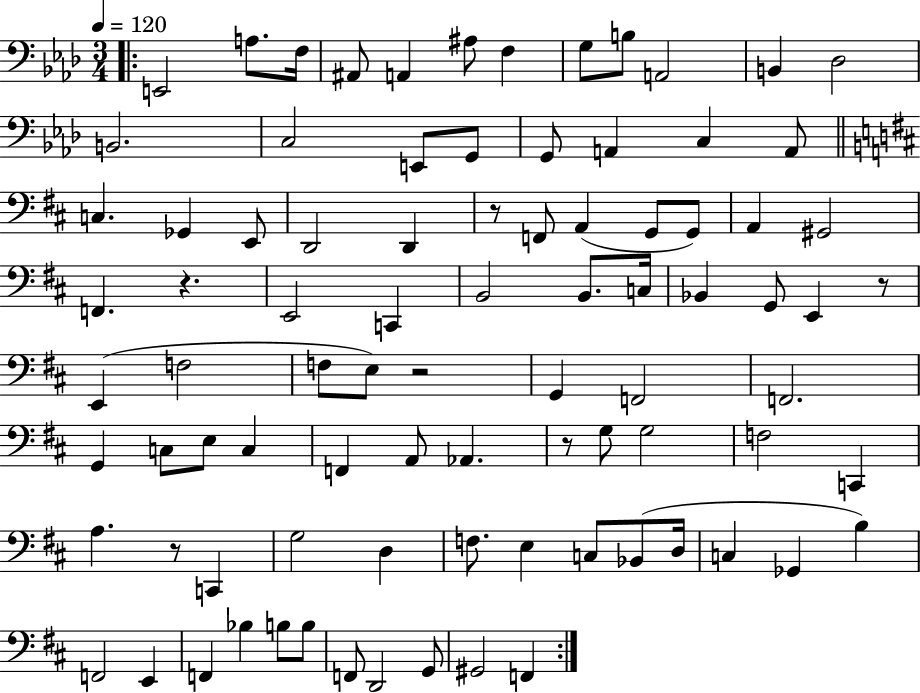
{
  \clef bass
  \numericTimeSignature
  \time 3/4
  \key aes \major
  \tempo 4 = 120
  \repeat volta 2 { \bar ".|:" e,2 a8. f16 | ais,8 a,4 ais8 f4 | g8 b8 a,2 | b,4 des2 | \break b,2. | c2 e,8 g,8 | g,8 a,4 c4 a,8 | \bar "||" \break \key d \major c4. ges,4 e,8 | d,2 d,4 | r8 f,8 a,4( g,8 g,8) | a,4 gis,2 | \break f,4. r4. | e,2 c,4 | b,2 b,8. c16 | bes,4 g,8 e,4 r8 | \break e,4( f2 | f8 e8) r2 | g,4 f,2 | f,2. | \break g,4 c8 e8 c4 | f,4 a,8 aes,4. | r8 g8 g2 | f2 c,4 | \break a4. r8 c,4 | g2 d4 | f8. e4 c8 bes,8( d16 | c4 ges,4 b4) | \break f,2 e,4 | f,4 bes4 b8 b8 | f,8 d,2 g,8 | gis,2 f,4 | \break }
}